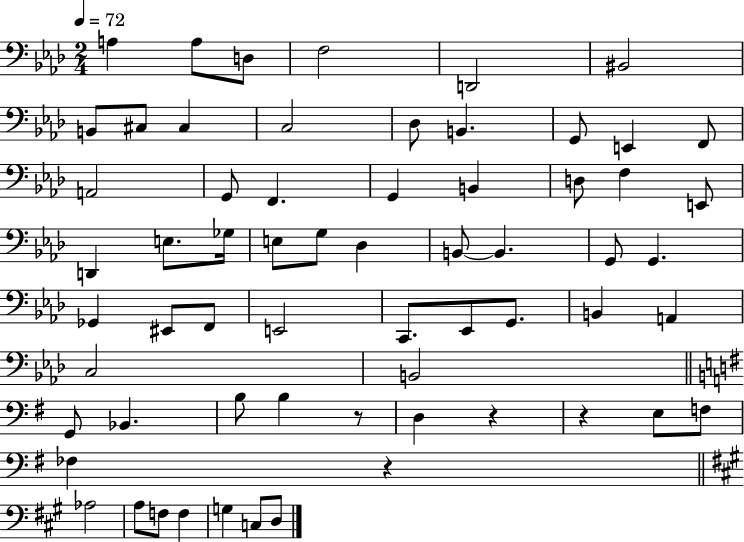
X:1
T:
M:2/4
L:1/8
Q:1/4=72
K:Ab clef=bass
=A,2 =A, =D, | F,4 | =D,,4 | ^B,,4 |
=B,, ^C, ^C,2 | C,4 | D, =B,,3 | G,, =E,,2 F,, |
=A,,4 | G,, F,,3 | G,,2 =B,,2 | =D, F,2 =E,, |
=D,,2 =E,3/2 _G,/2 | =E, G, D,2 | =B,,- =B,,3 | G,, G,,3 |
_G,,2 ^E,, F,, | =E,,4 | C,,3/2 E,, G,,3/2 | =B,,2 =A,,2 |
C,4 | =B,,4 ||
K:G clef=bass
G,, _B,,3 | B, B,2 z | D,2 z2 | z2 E, =F, |
_F,2 z2 ||
K:A clef=bass
_A,4 | A, =F, =F,2 | =G,2 =C, D, |]